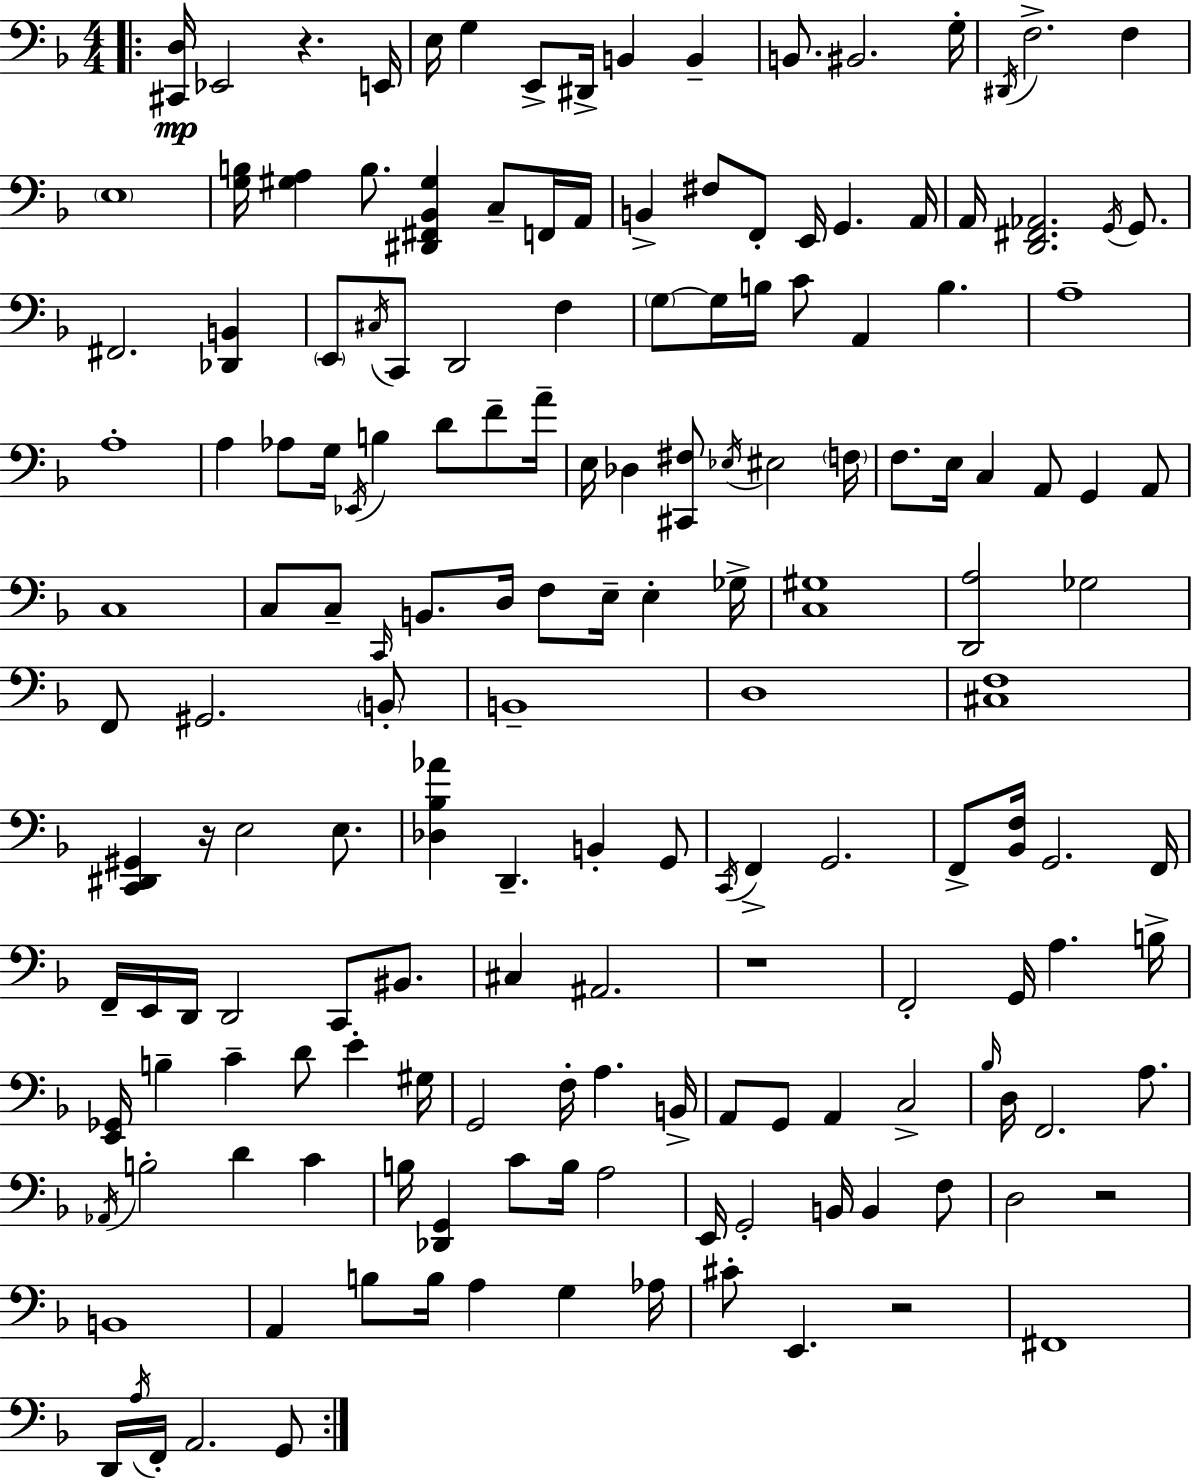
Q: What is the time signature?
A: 4/4